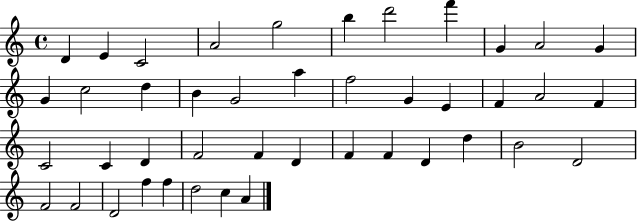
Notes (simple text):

D4/q E4/q C4/h A4/h G5/h B5/q D6/h F6/q G4/q A4/h G4/q G4/q C5/h D5/q B4/q G4/h A5/q F5/h G4/q E4/q F4/q A4/h F4/q C4/h C4/q D4/q F4/h F4/q D4/q F4/q F4/q D4/q D5/q B4/h D4/h F4/h F4/h D4/h F5/q F5/q D5/h C5/q A4/q